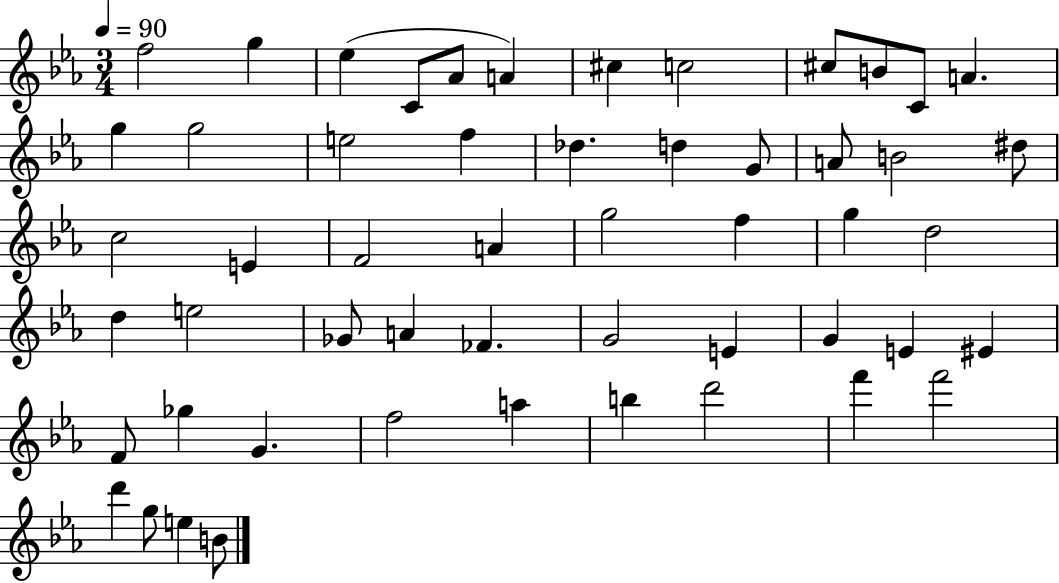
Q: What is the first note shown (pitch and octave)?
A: F5